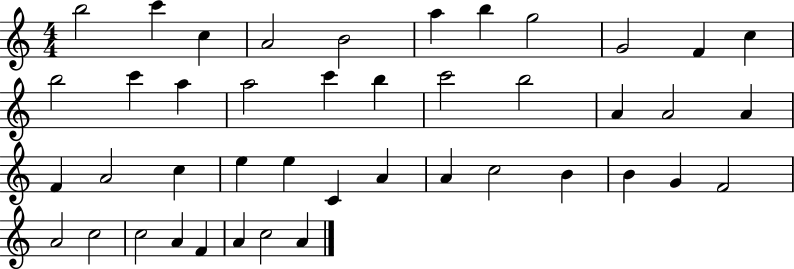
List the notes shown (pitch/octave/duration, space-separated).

B5/h C6/q C5/q A4/h B4/h A5/q B5/q G5/h G4/h F4/q C5/q B5/h C6/q A5/q A5/h C6/q B5/q C6/h B5/h A4/q A4/h A4/q F4/q A4/h C5/q E5/q E5/q C4/q A4/q A4/q C5/h B4/q B4/q G4/q F4/h A4/h C5/h C5/h A4/q F4/q A4/q C5/h A4/q